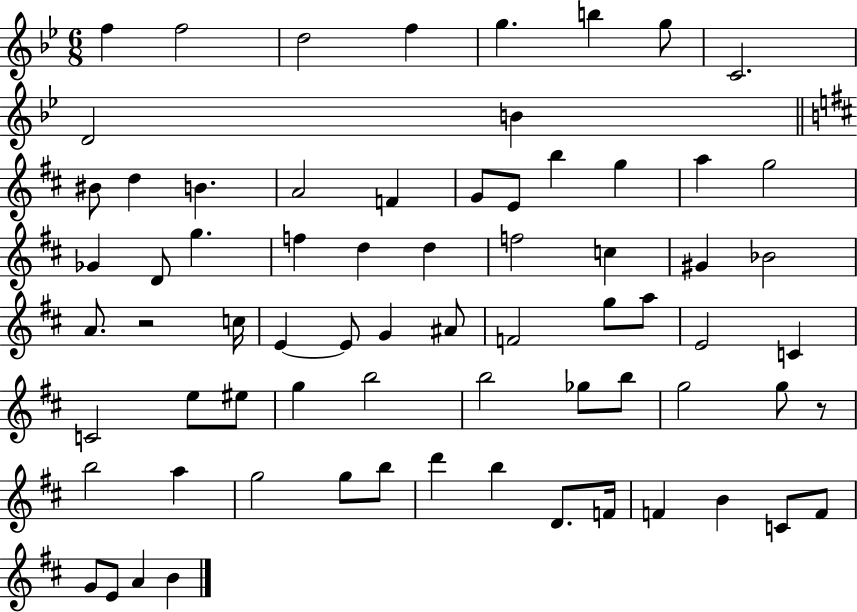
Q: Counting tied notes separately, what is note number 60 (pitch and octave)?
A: D4